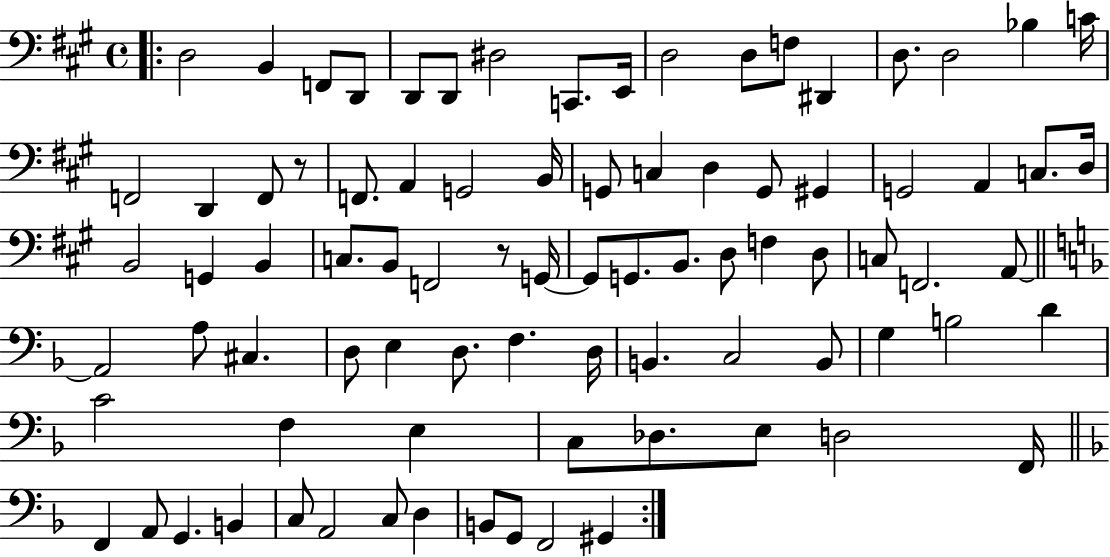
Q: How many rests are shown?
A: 2